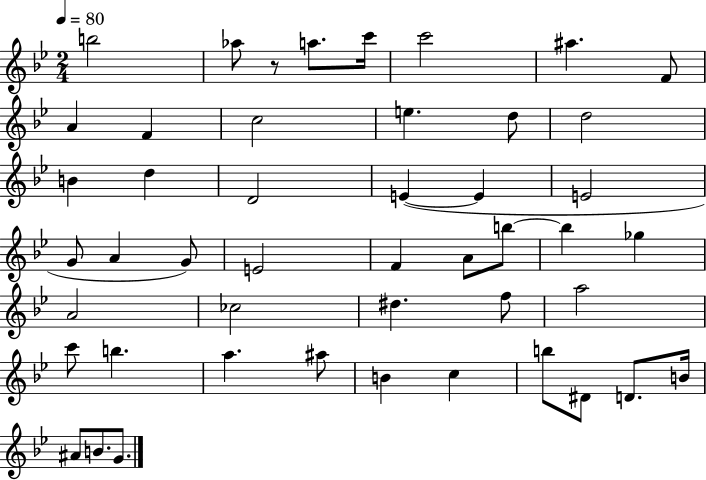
B5/h Ab5/e R/e A5/e. C6/s C6/h A#5/q. F4/e A4/q F4/q C5/h E5/q. D5/e D5/h B4/q D5/q D4/h E4/q E4/q E4/h G4/e A4/q G4/e E4/h F4/q A4/e B5/e B5/q Gb5/q A4/h Cb5/h D#5/q. F5/e A5/h C6/e B5/q. A5/q. A#5/e B4/q C5/q B5/e D#4/e D4/e. B4/s A#4/e B4/e. G4/e.